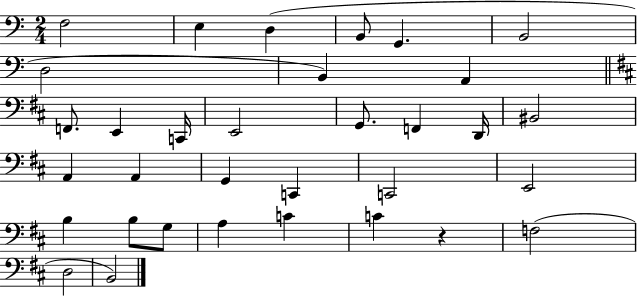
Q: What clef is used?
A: bass